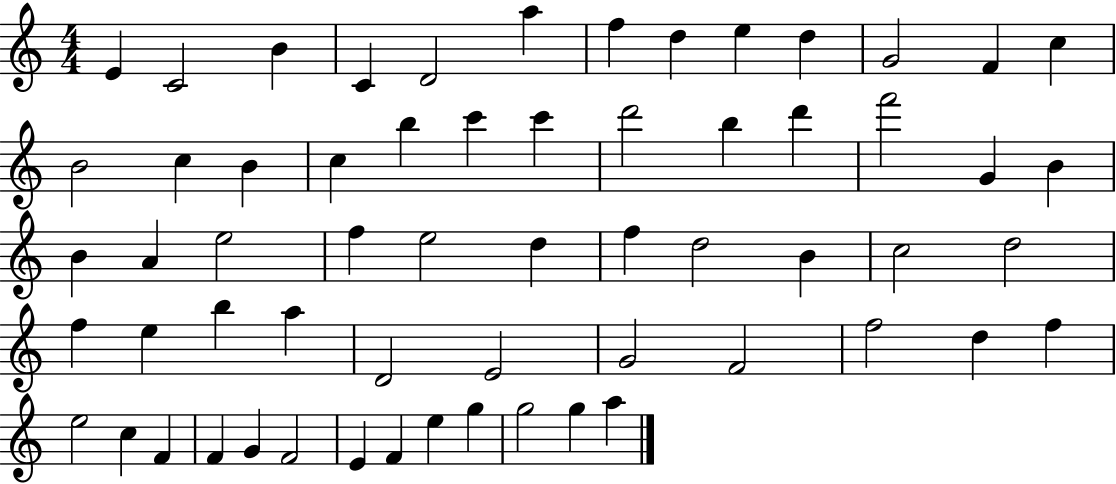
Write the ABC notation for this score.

X:1
T:
M:4/4
L:1/8
K:C
E2 C4 B2 | C2 D4 a2 | f2 d2 e2 d2 | G4 F2 c2 |
B4 c2 B2 | c2 b2 c'2 c'2 | d'4 b2 d'2 | f'4 G2 B2 |
B2 A2 e4 | f2 e4 d2 | f2 d4 B2 | c4 d4 |
f2 e2 b2 a2 | D4 E4 | G4 F4 | f4 d2 f2 |
e4 c2 F2 | F2 G2 F4 | E2 F2 e2 g2 | g4 g2 a2 |]